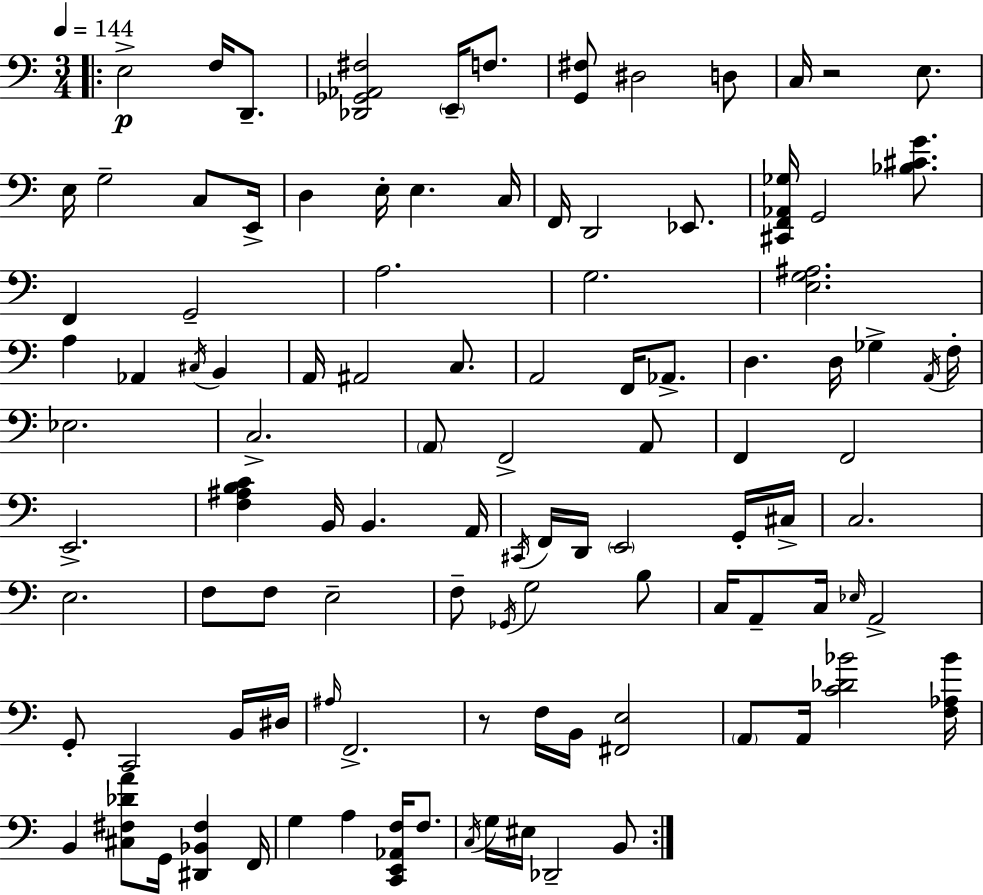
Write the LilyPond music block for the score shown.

{
  \clef bass
  \numericTimeSignature
  \time 3/4
  \key c \major
  \tempo 4 = 144
  \repeat volta 2 { \bar ".|:" e2->\p f16 d,8.-- | <des, ges, aes, fis>2 \parenthesize e,16-- f8. | <g, fis>8 dis2 d8 | c16 r2 e8. | \break e16 g2-- c8 e,16-> | d4 e16-. e4. c16 | f,16 d,2 ees,8. | <cis, f, aes, ges>16 g,2 <bes cis' g'>8. | \break f,4 g,2-- | a2. | g2. | <e g ais>2. | \break a4 aes,4 \acciaccatura { cis16 } b,4 | a,16 ais,2 c8. | a,2 f,16 aes,8.-> | d4. d16 ges4-> \acciaccatura { a,16 } f16-. | \break ees2. | c2.-> | \parenthesize a,8 f,2-> a,8 | f,4 f,2 | \break e,2.-> | <f ais b c'>4 b,16 b,4. a,16 | \acciaccatura { cis,16 } f,16 d,16 \parenthesize e,2 g,16-. cis16-> | c2. | \break e2. | f8 f8 e2-- | f8-- \acciaccatura { ges,16 } g2 b8 | c16 a,8-- c16 \grace { ees16 } a,2-> | \break g,8-. c,2 b,16 dis16 | \grace { ais16 } f,2.-> | r8 f16 b,16 <fis, e>2 | \parenthesize a,8 a,16 <c' des' bes'>2 <f aes bes'>16 | \break b,4 <cis fis des' a'>8 g,16 <dis, bes, fis>4 f,16 | g4 a4 <c, e, aes, f>16 f8. | \acciaccatura { c16 } g16 eis16 des,2-- b,8 | }
}